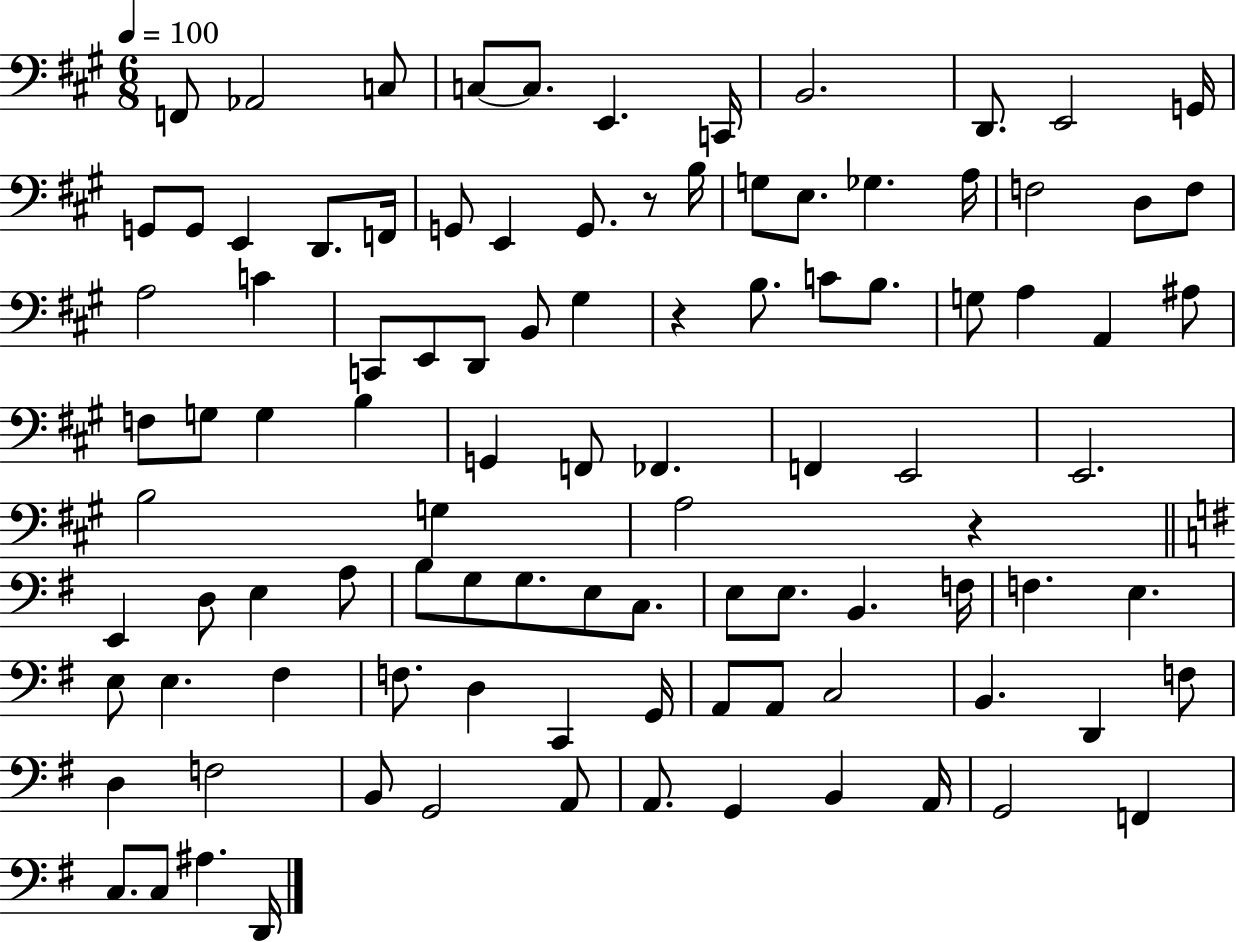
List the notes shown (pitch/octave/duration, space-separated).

F2/e Ab2/h C3/e C3/e C3/e. E2/q. C2/s B2/h. D2/e. E2/h G2/s G2/e G2/e E2/q D2/e. F2/s G2/e E2/q G2/e. R/e B3/s G3/e E3/e. Gb3/q. A3/s F3/h D3/e F3/e A3/h C4/q C2/e E2/e D2/e B2/e G#3/q R/q B3/e. C4/e B3/e. G3/e A3/q A2/q A#3/e F3/e G3/e G3/q B3/q G2/q F2/e Fb2/q. F2/q E2/h E2/h. B3/h G3/q A3/h R/q E2/q D3/e E3/q A3/e B3/e G3/e G3/e. E3/e C3/e. E3/e E3/e. B2/q. F3/s F3/q. E3/q. E3/e E3/q. F#3/q F3/e. D3/q C2/q G2/s A2/e A2/e C3/h B2/q. D2/q F3/e D3/q F3/h B2/e G2/h A2/e A2/e. G2/q B2/q A2/s G2/h F2/q C3/e. C3/e A#3/q. D2/s